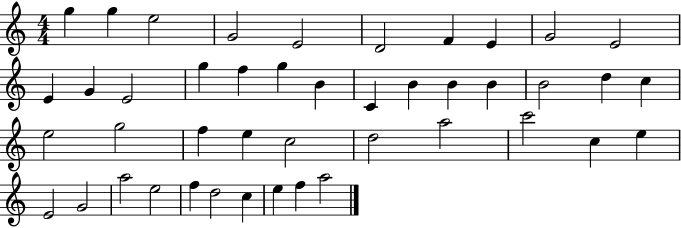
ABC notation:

X:1
T:
M:4/4
L:1/8
K:C
g2 g2 e4 | G4 E4 | D4 F2 E2 | G4 E4 |
E2 G2 E4 | g2 f2 g2 B2 | C2 B2 B2 B2 | B4 d2 c2 |
e4 g4 | f2 e2 c4 | d4 a4 | c'4 c2 e2 |
E4 G4 | a4 e4 | f2 d4 c2 | e2 f2 a4 |]